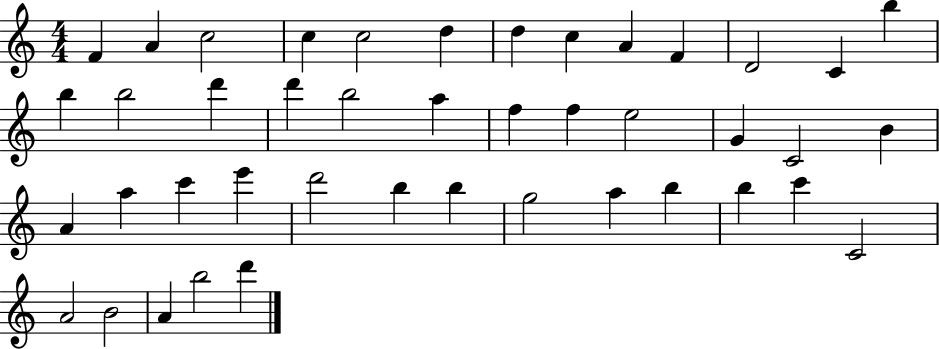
{
  \clef treble
  \numericTimeSignature
  \time 4/4
  \key c \major
  f'4 a'4 c''2 | c''4 c''2 d''4 | d''4 c''4 a'4 f'4 | d'2 c'4 b''4 | \break b''4 b''2 d'''4 | d'''4 b''2 a''4 | f''4 f''4 e''2 | g'4 c'2 b'4 | \break a'4 a''4 c'''4 e'''4 | d'''2 b''4 b''4 | g''2 a''4 b''4 | b''4 c'''4 c'2 | \break a'2 b'2 | a'4 b''2 d'''4 | \bar "|."
}